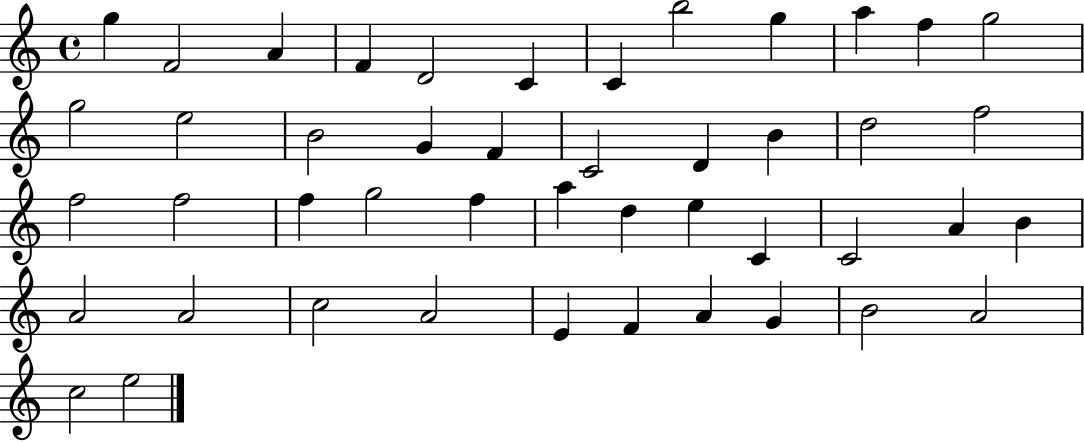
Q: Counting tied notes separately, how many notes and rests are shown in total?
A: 46